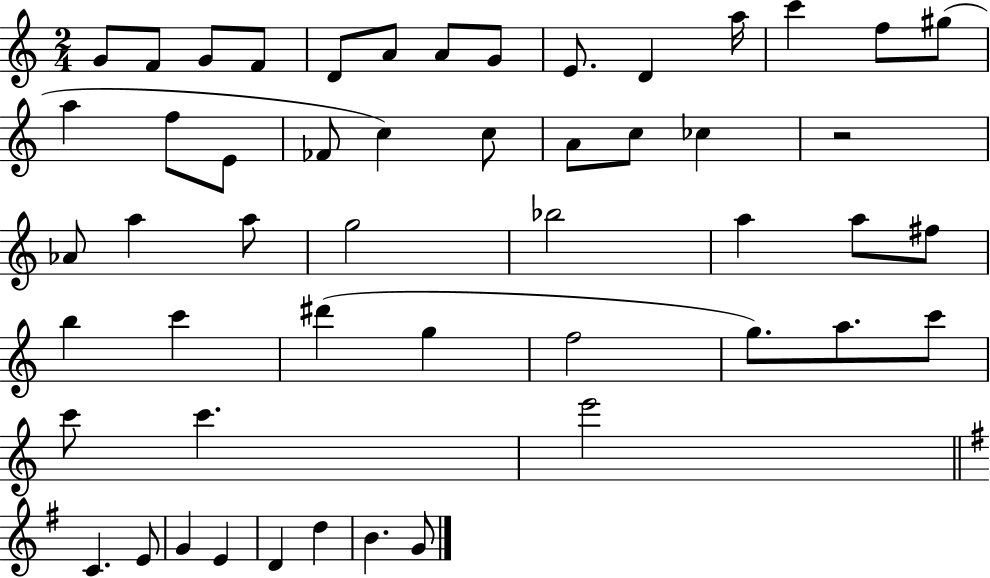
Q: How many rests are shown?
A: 1